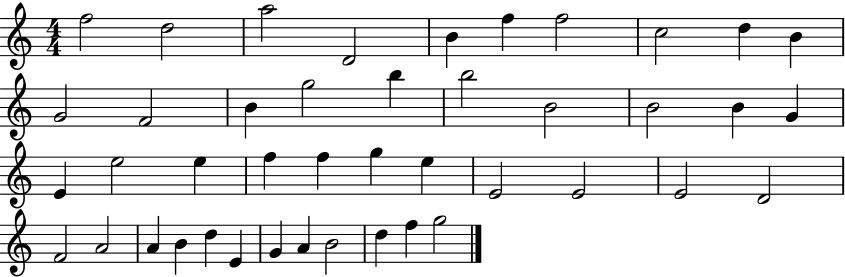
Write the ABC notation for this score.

X:1
T:
M:4/4
L:1/8
K:C
f4 d4 | a4 D4 | B2 f2 f4 | c4 d2 B2 |
G4 F4 | B2 g4 b2 | b4 B4 | B4 B2 G2 |
E2 e4 e2 | f2 f2 g2 e2 | E4 E4 | E4 D4 |
F4 A4 | A2 B2 d2 E2 | G2 A2 B4 | d2 f2 g4 |]